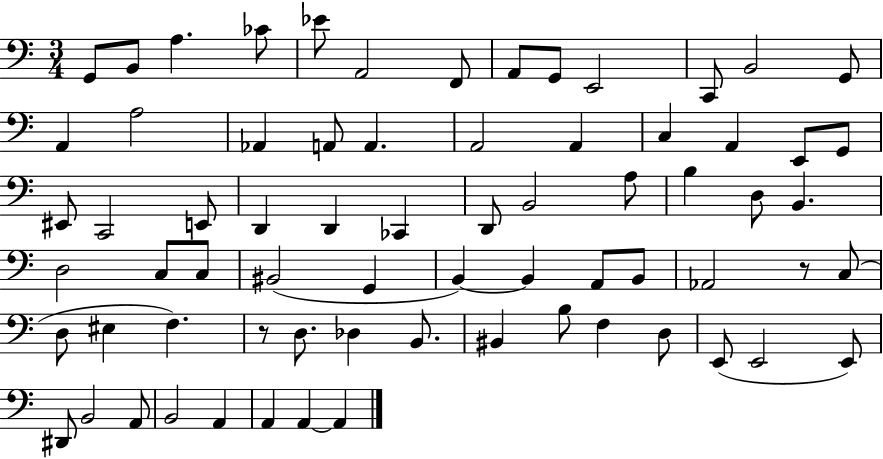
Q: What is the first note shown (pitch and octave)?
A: G2